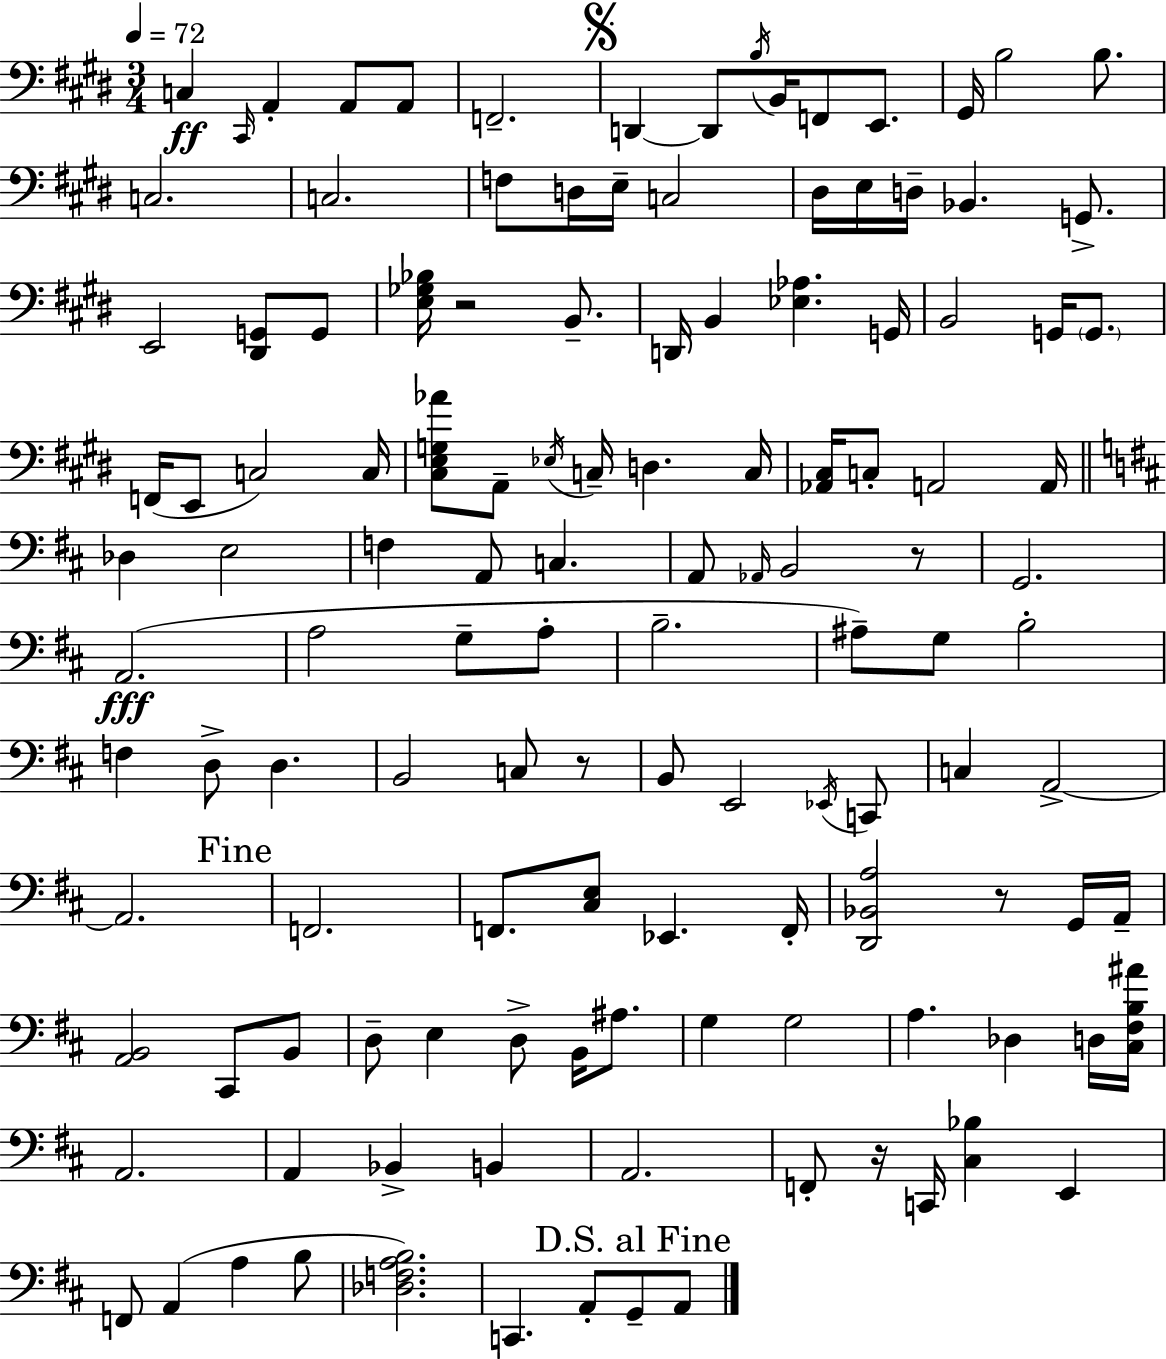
{
  \clef bass
  \numericTimeSignature
  \time 3/4
  \key e \major
  \tempo 4 = 72
  c4\ff \grace { cis,16 } a,4-. a,8 a,8 | f,2.-- | \mark \markup { \musicglyph "scripts.segno" } d,4~ d,8 \acciaccatura { b16 } b,16 f,8 e,8. | gis,16 b2 b8. | \break c2. | c2. | f8 d16 e16-- c2 | dis16 e16 d16-- bes,4. g,8.-> | \break e,2 <dis, g,>8 g,8 | <e ges bes>16 r2 b,8.-- | d,16 b,4 <ees aes>4. g,16 | b,2 g,16 \parenthesize g,8. | \break f,16( e,8 c2) c16 | <cis e g aes'>8 a,8-- \acciaccatura { ees16 } c16-- d4. c16 | <aes, cis>16 c8-. a,2 a,16 | \bar "||" \break \key d \major des4 e2 | f4 a,8 c4. | a,8 \grace { aes,16 } b,2 r8 | g,2. | \break a,2.(\fff | a2 g8-- a8-. | b2.-- | ais8--) g8 b2-. | \break f4 d8-> d4. | b,2 c8 r8 | b,8 e,2 \acciaccatura { ees,16 } c,8 | c4 a,2->~ | \break a,2. | \once \override Score.RehearsalMark.break-visibility = #begin-of-line-invisible \once \override Score.RehearsalMark.self-alignment-X = #RIGHT \mark "Fine" f,2. | f,8. <cis e>8 ees,4. f,16-. | <d, bes, a>2 r8 g,16 a,16-- | \break <a, b,>2 cis,8 b,8 | d8-- e4 d8-> b,16 ais8. | g4 g2 | a4. des4 d16 <cis fis b ais'>16 | \break a,2. | a,4 bes,4-> b,4 | a,2. | f,8-. r16 c,16 <cis bes>4 e,4 | \break f,8 a,4( a4 b8 | <des f a b>2.) | c,4. a,8-. g,8-- a,8 | \once \override Score.RehearsalMark.break-visibility = #begin-of-line-invisible \once \override Score.RehearsalMark.self-alignment-X = #RIGHT \mark "D.S. al Fine" \bar "|."
}